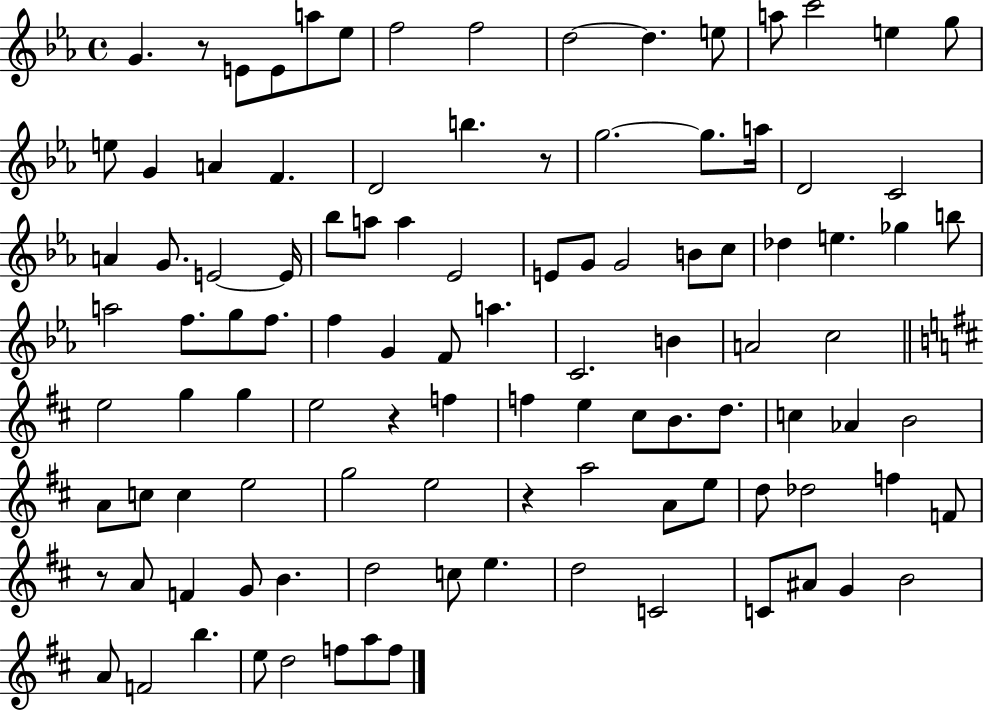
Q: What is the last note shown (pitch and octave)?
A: F5